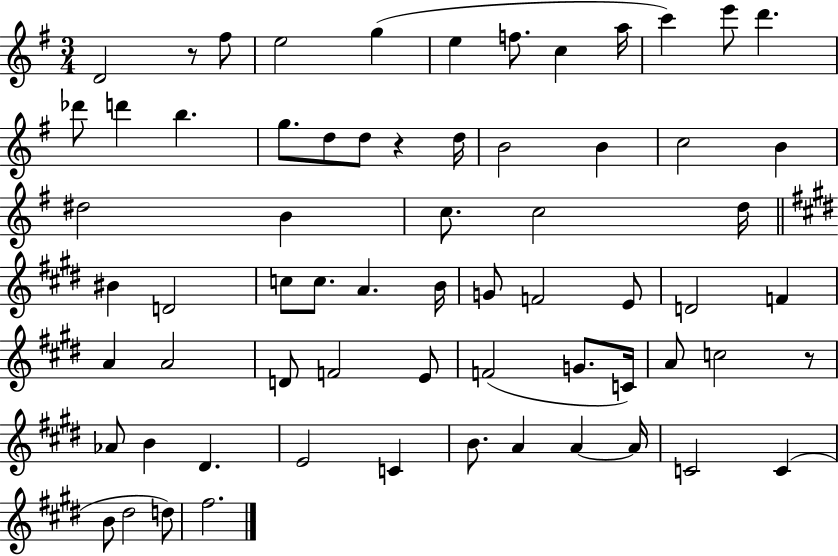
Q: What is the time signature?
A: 3/4